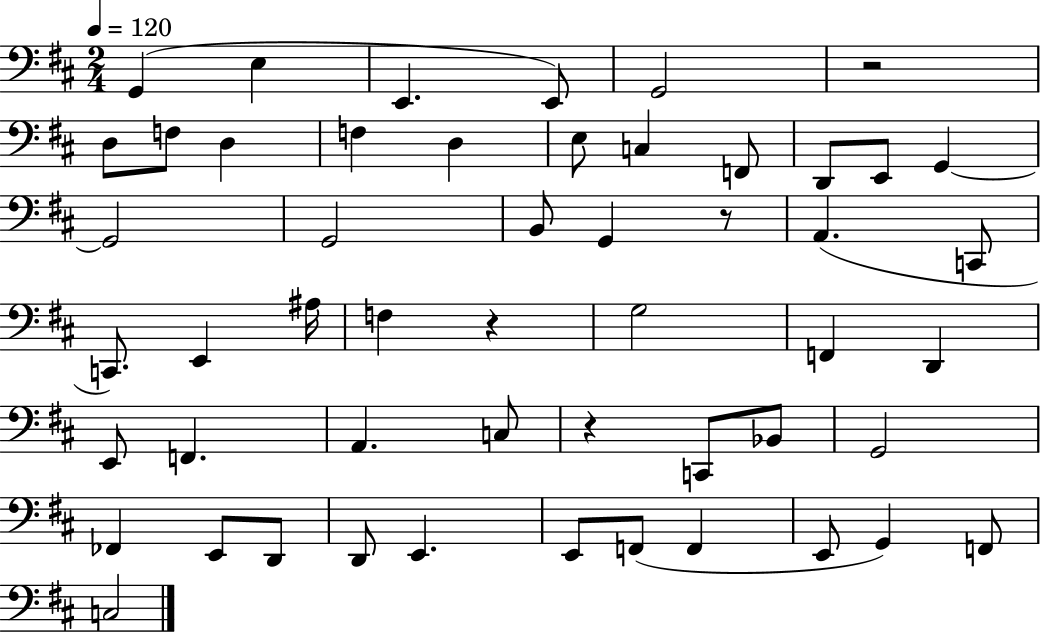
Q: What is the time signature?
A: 2/4